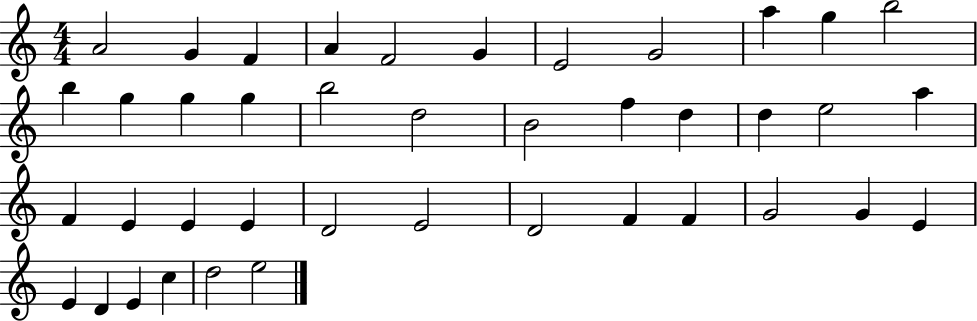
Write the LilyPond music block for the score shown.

{
  \clef treble
  \numericTimeSignature
  \time 4/4
  \key c \major
  a'2 g'4 f'4 | a'4 f'2 g'4 | e'2 g'2 | a''4 g''4 b''2 | \break b''4 g''4 g''4 g''4 | b''2 d''2 | b'2 f''4 d''4 | d''4 e''2 a''4 | \break f'4 e'4 e'4 e'4 | d'2 e'2 | d'2 f'4 f'4 | g'2 g'4 e'4 | \break e'4 d'4 e'4 c''4 | d''2 e''2 | \bar "|."
}